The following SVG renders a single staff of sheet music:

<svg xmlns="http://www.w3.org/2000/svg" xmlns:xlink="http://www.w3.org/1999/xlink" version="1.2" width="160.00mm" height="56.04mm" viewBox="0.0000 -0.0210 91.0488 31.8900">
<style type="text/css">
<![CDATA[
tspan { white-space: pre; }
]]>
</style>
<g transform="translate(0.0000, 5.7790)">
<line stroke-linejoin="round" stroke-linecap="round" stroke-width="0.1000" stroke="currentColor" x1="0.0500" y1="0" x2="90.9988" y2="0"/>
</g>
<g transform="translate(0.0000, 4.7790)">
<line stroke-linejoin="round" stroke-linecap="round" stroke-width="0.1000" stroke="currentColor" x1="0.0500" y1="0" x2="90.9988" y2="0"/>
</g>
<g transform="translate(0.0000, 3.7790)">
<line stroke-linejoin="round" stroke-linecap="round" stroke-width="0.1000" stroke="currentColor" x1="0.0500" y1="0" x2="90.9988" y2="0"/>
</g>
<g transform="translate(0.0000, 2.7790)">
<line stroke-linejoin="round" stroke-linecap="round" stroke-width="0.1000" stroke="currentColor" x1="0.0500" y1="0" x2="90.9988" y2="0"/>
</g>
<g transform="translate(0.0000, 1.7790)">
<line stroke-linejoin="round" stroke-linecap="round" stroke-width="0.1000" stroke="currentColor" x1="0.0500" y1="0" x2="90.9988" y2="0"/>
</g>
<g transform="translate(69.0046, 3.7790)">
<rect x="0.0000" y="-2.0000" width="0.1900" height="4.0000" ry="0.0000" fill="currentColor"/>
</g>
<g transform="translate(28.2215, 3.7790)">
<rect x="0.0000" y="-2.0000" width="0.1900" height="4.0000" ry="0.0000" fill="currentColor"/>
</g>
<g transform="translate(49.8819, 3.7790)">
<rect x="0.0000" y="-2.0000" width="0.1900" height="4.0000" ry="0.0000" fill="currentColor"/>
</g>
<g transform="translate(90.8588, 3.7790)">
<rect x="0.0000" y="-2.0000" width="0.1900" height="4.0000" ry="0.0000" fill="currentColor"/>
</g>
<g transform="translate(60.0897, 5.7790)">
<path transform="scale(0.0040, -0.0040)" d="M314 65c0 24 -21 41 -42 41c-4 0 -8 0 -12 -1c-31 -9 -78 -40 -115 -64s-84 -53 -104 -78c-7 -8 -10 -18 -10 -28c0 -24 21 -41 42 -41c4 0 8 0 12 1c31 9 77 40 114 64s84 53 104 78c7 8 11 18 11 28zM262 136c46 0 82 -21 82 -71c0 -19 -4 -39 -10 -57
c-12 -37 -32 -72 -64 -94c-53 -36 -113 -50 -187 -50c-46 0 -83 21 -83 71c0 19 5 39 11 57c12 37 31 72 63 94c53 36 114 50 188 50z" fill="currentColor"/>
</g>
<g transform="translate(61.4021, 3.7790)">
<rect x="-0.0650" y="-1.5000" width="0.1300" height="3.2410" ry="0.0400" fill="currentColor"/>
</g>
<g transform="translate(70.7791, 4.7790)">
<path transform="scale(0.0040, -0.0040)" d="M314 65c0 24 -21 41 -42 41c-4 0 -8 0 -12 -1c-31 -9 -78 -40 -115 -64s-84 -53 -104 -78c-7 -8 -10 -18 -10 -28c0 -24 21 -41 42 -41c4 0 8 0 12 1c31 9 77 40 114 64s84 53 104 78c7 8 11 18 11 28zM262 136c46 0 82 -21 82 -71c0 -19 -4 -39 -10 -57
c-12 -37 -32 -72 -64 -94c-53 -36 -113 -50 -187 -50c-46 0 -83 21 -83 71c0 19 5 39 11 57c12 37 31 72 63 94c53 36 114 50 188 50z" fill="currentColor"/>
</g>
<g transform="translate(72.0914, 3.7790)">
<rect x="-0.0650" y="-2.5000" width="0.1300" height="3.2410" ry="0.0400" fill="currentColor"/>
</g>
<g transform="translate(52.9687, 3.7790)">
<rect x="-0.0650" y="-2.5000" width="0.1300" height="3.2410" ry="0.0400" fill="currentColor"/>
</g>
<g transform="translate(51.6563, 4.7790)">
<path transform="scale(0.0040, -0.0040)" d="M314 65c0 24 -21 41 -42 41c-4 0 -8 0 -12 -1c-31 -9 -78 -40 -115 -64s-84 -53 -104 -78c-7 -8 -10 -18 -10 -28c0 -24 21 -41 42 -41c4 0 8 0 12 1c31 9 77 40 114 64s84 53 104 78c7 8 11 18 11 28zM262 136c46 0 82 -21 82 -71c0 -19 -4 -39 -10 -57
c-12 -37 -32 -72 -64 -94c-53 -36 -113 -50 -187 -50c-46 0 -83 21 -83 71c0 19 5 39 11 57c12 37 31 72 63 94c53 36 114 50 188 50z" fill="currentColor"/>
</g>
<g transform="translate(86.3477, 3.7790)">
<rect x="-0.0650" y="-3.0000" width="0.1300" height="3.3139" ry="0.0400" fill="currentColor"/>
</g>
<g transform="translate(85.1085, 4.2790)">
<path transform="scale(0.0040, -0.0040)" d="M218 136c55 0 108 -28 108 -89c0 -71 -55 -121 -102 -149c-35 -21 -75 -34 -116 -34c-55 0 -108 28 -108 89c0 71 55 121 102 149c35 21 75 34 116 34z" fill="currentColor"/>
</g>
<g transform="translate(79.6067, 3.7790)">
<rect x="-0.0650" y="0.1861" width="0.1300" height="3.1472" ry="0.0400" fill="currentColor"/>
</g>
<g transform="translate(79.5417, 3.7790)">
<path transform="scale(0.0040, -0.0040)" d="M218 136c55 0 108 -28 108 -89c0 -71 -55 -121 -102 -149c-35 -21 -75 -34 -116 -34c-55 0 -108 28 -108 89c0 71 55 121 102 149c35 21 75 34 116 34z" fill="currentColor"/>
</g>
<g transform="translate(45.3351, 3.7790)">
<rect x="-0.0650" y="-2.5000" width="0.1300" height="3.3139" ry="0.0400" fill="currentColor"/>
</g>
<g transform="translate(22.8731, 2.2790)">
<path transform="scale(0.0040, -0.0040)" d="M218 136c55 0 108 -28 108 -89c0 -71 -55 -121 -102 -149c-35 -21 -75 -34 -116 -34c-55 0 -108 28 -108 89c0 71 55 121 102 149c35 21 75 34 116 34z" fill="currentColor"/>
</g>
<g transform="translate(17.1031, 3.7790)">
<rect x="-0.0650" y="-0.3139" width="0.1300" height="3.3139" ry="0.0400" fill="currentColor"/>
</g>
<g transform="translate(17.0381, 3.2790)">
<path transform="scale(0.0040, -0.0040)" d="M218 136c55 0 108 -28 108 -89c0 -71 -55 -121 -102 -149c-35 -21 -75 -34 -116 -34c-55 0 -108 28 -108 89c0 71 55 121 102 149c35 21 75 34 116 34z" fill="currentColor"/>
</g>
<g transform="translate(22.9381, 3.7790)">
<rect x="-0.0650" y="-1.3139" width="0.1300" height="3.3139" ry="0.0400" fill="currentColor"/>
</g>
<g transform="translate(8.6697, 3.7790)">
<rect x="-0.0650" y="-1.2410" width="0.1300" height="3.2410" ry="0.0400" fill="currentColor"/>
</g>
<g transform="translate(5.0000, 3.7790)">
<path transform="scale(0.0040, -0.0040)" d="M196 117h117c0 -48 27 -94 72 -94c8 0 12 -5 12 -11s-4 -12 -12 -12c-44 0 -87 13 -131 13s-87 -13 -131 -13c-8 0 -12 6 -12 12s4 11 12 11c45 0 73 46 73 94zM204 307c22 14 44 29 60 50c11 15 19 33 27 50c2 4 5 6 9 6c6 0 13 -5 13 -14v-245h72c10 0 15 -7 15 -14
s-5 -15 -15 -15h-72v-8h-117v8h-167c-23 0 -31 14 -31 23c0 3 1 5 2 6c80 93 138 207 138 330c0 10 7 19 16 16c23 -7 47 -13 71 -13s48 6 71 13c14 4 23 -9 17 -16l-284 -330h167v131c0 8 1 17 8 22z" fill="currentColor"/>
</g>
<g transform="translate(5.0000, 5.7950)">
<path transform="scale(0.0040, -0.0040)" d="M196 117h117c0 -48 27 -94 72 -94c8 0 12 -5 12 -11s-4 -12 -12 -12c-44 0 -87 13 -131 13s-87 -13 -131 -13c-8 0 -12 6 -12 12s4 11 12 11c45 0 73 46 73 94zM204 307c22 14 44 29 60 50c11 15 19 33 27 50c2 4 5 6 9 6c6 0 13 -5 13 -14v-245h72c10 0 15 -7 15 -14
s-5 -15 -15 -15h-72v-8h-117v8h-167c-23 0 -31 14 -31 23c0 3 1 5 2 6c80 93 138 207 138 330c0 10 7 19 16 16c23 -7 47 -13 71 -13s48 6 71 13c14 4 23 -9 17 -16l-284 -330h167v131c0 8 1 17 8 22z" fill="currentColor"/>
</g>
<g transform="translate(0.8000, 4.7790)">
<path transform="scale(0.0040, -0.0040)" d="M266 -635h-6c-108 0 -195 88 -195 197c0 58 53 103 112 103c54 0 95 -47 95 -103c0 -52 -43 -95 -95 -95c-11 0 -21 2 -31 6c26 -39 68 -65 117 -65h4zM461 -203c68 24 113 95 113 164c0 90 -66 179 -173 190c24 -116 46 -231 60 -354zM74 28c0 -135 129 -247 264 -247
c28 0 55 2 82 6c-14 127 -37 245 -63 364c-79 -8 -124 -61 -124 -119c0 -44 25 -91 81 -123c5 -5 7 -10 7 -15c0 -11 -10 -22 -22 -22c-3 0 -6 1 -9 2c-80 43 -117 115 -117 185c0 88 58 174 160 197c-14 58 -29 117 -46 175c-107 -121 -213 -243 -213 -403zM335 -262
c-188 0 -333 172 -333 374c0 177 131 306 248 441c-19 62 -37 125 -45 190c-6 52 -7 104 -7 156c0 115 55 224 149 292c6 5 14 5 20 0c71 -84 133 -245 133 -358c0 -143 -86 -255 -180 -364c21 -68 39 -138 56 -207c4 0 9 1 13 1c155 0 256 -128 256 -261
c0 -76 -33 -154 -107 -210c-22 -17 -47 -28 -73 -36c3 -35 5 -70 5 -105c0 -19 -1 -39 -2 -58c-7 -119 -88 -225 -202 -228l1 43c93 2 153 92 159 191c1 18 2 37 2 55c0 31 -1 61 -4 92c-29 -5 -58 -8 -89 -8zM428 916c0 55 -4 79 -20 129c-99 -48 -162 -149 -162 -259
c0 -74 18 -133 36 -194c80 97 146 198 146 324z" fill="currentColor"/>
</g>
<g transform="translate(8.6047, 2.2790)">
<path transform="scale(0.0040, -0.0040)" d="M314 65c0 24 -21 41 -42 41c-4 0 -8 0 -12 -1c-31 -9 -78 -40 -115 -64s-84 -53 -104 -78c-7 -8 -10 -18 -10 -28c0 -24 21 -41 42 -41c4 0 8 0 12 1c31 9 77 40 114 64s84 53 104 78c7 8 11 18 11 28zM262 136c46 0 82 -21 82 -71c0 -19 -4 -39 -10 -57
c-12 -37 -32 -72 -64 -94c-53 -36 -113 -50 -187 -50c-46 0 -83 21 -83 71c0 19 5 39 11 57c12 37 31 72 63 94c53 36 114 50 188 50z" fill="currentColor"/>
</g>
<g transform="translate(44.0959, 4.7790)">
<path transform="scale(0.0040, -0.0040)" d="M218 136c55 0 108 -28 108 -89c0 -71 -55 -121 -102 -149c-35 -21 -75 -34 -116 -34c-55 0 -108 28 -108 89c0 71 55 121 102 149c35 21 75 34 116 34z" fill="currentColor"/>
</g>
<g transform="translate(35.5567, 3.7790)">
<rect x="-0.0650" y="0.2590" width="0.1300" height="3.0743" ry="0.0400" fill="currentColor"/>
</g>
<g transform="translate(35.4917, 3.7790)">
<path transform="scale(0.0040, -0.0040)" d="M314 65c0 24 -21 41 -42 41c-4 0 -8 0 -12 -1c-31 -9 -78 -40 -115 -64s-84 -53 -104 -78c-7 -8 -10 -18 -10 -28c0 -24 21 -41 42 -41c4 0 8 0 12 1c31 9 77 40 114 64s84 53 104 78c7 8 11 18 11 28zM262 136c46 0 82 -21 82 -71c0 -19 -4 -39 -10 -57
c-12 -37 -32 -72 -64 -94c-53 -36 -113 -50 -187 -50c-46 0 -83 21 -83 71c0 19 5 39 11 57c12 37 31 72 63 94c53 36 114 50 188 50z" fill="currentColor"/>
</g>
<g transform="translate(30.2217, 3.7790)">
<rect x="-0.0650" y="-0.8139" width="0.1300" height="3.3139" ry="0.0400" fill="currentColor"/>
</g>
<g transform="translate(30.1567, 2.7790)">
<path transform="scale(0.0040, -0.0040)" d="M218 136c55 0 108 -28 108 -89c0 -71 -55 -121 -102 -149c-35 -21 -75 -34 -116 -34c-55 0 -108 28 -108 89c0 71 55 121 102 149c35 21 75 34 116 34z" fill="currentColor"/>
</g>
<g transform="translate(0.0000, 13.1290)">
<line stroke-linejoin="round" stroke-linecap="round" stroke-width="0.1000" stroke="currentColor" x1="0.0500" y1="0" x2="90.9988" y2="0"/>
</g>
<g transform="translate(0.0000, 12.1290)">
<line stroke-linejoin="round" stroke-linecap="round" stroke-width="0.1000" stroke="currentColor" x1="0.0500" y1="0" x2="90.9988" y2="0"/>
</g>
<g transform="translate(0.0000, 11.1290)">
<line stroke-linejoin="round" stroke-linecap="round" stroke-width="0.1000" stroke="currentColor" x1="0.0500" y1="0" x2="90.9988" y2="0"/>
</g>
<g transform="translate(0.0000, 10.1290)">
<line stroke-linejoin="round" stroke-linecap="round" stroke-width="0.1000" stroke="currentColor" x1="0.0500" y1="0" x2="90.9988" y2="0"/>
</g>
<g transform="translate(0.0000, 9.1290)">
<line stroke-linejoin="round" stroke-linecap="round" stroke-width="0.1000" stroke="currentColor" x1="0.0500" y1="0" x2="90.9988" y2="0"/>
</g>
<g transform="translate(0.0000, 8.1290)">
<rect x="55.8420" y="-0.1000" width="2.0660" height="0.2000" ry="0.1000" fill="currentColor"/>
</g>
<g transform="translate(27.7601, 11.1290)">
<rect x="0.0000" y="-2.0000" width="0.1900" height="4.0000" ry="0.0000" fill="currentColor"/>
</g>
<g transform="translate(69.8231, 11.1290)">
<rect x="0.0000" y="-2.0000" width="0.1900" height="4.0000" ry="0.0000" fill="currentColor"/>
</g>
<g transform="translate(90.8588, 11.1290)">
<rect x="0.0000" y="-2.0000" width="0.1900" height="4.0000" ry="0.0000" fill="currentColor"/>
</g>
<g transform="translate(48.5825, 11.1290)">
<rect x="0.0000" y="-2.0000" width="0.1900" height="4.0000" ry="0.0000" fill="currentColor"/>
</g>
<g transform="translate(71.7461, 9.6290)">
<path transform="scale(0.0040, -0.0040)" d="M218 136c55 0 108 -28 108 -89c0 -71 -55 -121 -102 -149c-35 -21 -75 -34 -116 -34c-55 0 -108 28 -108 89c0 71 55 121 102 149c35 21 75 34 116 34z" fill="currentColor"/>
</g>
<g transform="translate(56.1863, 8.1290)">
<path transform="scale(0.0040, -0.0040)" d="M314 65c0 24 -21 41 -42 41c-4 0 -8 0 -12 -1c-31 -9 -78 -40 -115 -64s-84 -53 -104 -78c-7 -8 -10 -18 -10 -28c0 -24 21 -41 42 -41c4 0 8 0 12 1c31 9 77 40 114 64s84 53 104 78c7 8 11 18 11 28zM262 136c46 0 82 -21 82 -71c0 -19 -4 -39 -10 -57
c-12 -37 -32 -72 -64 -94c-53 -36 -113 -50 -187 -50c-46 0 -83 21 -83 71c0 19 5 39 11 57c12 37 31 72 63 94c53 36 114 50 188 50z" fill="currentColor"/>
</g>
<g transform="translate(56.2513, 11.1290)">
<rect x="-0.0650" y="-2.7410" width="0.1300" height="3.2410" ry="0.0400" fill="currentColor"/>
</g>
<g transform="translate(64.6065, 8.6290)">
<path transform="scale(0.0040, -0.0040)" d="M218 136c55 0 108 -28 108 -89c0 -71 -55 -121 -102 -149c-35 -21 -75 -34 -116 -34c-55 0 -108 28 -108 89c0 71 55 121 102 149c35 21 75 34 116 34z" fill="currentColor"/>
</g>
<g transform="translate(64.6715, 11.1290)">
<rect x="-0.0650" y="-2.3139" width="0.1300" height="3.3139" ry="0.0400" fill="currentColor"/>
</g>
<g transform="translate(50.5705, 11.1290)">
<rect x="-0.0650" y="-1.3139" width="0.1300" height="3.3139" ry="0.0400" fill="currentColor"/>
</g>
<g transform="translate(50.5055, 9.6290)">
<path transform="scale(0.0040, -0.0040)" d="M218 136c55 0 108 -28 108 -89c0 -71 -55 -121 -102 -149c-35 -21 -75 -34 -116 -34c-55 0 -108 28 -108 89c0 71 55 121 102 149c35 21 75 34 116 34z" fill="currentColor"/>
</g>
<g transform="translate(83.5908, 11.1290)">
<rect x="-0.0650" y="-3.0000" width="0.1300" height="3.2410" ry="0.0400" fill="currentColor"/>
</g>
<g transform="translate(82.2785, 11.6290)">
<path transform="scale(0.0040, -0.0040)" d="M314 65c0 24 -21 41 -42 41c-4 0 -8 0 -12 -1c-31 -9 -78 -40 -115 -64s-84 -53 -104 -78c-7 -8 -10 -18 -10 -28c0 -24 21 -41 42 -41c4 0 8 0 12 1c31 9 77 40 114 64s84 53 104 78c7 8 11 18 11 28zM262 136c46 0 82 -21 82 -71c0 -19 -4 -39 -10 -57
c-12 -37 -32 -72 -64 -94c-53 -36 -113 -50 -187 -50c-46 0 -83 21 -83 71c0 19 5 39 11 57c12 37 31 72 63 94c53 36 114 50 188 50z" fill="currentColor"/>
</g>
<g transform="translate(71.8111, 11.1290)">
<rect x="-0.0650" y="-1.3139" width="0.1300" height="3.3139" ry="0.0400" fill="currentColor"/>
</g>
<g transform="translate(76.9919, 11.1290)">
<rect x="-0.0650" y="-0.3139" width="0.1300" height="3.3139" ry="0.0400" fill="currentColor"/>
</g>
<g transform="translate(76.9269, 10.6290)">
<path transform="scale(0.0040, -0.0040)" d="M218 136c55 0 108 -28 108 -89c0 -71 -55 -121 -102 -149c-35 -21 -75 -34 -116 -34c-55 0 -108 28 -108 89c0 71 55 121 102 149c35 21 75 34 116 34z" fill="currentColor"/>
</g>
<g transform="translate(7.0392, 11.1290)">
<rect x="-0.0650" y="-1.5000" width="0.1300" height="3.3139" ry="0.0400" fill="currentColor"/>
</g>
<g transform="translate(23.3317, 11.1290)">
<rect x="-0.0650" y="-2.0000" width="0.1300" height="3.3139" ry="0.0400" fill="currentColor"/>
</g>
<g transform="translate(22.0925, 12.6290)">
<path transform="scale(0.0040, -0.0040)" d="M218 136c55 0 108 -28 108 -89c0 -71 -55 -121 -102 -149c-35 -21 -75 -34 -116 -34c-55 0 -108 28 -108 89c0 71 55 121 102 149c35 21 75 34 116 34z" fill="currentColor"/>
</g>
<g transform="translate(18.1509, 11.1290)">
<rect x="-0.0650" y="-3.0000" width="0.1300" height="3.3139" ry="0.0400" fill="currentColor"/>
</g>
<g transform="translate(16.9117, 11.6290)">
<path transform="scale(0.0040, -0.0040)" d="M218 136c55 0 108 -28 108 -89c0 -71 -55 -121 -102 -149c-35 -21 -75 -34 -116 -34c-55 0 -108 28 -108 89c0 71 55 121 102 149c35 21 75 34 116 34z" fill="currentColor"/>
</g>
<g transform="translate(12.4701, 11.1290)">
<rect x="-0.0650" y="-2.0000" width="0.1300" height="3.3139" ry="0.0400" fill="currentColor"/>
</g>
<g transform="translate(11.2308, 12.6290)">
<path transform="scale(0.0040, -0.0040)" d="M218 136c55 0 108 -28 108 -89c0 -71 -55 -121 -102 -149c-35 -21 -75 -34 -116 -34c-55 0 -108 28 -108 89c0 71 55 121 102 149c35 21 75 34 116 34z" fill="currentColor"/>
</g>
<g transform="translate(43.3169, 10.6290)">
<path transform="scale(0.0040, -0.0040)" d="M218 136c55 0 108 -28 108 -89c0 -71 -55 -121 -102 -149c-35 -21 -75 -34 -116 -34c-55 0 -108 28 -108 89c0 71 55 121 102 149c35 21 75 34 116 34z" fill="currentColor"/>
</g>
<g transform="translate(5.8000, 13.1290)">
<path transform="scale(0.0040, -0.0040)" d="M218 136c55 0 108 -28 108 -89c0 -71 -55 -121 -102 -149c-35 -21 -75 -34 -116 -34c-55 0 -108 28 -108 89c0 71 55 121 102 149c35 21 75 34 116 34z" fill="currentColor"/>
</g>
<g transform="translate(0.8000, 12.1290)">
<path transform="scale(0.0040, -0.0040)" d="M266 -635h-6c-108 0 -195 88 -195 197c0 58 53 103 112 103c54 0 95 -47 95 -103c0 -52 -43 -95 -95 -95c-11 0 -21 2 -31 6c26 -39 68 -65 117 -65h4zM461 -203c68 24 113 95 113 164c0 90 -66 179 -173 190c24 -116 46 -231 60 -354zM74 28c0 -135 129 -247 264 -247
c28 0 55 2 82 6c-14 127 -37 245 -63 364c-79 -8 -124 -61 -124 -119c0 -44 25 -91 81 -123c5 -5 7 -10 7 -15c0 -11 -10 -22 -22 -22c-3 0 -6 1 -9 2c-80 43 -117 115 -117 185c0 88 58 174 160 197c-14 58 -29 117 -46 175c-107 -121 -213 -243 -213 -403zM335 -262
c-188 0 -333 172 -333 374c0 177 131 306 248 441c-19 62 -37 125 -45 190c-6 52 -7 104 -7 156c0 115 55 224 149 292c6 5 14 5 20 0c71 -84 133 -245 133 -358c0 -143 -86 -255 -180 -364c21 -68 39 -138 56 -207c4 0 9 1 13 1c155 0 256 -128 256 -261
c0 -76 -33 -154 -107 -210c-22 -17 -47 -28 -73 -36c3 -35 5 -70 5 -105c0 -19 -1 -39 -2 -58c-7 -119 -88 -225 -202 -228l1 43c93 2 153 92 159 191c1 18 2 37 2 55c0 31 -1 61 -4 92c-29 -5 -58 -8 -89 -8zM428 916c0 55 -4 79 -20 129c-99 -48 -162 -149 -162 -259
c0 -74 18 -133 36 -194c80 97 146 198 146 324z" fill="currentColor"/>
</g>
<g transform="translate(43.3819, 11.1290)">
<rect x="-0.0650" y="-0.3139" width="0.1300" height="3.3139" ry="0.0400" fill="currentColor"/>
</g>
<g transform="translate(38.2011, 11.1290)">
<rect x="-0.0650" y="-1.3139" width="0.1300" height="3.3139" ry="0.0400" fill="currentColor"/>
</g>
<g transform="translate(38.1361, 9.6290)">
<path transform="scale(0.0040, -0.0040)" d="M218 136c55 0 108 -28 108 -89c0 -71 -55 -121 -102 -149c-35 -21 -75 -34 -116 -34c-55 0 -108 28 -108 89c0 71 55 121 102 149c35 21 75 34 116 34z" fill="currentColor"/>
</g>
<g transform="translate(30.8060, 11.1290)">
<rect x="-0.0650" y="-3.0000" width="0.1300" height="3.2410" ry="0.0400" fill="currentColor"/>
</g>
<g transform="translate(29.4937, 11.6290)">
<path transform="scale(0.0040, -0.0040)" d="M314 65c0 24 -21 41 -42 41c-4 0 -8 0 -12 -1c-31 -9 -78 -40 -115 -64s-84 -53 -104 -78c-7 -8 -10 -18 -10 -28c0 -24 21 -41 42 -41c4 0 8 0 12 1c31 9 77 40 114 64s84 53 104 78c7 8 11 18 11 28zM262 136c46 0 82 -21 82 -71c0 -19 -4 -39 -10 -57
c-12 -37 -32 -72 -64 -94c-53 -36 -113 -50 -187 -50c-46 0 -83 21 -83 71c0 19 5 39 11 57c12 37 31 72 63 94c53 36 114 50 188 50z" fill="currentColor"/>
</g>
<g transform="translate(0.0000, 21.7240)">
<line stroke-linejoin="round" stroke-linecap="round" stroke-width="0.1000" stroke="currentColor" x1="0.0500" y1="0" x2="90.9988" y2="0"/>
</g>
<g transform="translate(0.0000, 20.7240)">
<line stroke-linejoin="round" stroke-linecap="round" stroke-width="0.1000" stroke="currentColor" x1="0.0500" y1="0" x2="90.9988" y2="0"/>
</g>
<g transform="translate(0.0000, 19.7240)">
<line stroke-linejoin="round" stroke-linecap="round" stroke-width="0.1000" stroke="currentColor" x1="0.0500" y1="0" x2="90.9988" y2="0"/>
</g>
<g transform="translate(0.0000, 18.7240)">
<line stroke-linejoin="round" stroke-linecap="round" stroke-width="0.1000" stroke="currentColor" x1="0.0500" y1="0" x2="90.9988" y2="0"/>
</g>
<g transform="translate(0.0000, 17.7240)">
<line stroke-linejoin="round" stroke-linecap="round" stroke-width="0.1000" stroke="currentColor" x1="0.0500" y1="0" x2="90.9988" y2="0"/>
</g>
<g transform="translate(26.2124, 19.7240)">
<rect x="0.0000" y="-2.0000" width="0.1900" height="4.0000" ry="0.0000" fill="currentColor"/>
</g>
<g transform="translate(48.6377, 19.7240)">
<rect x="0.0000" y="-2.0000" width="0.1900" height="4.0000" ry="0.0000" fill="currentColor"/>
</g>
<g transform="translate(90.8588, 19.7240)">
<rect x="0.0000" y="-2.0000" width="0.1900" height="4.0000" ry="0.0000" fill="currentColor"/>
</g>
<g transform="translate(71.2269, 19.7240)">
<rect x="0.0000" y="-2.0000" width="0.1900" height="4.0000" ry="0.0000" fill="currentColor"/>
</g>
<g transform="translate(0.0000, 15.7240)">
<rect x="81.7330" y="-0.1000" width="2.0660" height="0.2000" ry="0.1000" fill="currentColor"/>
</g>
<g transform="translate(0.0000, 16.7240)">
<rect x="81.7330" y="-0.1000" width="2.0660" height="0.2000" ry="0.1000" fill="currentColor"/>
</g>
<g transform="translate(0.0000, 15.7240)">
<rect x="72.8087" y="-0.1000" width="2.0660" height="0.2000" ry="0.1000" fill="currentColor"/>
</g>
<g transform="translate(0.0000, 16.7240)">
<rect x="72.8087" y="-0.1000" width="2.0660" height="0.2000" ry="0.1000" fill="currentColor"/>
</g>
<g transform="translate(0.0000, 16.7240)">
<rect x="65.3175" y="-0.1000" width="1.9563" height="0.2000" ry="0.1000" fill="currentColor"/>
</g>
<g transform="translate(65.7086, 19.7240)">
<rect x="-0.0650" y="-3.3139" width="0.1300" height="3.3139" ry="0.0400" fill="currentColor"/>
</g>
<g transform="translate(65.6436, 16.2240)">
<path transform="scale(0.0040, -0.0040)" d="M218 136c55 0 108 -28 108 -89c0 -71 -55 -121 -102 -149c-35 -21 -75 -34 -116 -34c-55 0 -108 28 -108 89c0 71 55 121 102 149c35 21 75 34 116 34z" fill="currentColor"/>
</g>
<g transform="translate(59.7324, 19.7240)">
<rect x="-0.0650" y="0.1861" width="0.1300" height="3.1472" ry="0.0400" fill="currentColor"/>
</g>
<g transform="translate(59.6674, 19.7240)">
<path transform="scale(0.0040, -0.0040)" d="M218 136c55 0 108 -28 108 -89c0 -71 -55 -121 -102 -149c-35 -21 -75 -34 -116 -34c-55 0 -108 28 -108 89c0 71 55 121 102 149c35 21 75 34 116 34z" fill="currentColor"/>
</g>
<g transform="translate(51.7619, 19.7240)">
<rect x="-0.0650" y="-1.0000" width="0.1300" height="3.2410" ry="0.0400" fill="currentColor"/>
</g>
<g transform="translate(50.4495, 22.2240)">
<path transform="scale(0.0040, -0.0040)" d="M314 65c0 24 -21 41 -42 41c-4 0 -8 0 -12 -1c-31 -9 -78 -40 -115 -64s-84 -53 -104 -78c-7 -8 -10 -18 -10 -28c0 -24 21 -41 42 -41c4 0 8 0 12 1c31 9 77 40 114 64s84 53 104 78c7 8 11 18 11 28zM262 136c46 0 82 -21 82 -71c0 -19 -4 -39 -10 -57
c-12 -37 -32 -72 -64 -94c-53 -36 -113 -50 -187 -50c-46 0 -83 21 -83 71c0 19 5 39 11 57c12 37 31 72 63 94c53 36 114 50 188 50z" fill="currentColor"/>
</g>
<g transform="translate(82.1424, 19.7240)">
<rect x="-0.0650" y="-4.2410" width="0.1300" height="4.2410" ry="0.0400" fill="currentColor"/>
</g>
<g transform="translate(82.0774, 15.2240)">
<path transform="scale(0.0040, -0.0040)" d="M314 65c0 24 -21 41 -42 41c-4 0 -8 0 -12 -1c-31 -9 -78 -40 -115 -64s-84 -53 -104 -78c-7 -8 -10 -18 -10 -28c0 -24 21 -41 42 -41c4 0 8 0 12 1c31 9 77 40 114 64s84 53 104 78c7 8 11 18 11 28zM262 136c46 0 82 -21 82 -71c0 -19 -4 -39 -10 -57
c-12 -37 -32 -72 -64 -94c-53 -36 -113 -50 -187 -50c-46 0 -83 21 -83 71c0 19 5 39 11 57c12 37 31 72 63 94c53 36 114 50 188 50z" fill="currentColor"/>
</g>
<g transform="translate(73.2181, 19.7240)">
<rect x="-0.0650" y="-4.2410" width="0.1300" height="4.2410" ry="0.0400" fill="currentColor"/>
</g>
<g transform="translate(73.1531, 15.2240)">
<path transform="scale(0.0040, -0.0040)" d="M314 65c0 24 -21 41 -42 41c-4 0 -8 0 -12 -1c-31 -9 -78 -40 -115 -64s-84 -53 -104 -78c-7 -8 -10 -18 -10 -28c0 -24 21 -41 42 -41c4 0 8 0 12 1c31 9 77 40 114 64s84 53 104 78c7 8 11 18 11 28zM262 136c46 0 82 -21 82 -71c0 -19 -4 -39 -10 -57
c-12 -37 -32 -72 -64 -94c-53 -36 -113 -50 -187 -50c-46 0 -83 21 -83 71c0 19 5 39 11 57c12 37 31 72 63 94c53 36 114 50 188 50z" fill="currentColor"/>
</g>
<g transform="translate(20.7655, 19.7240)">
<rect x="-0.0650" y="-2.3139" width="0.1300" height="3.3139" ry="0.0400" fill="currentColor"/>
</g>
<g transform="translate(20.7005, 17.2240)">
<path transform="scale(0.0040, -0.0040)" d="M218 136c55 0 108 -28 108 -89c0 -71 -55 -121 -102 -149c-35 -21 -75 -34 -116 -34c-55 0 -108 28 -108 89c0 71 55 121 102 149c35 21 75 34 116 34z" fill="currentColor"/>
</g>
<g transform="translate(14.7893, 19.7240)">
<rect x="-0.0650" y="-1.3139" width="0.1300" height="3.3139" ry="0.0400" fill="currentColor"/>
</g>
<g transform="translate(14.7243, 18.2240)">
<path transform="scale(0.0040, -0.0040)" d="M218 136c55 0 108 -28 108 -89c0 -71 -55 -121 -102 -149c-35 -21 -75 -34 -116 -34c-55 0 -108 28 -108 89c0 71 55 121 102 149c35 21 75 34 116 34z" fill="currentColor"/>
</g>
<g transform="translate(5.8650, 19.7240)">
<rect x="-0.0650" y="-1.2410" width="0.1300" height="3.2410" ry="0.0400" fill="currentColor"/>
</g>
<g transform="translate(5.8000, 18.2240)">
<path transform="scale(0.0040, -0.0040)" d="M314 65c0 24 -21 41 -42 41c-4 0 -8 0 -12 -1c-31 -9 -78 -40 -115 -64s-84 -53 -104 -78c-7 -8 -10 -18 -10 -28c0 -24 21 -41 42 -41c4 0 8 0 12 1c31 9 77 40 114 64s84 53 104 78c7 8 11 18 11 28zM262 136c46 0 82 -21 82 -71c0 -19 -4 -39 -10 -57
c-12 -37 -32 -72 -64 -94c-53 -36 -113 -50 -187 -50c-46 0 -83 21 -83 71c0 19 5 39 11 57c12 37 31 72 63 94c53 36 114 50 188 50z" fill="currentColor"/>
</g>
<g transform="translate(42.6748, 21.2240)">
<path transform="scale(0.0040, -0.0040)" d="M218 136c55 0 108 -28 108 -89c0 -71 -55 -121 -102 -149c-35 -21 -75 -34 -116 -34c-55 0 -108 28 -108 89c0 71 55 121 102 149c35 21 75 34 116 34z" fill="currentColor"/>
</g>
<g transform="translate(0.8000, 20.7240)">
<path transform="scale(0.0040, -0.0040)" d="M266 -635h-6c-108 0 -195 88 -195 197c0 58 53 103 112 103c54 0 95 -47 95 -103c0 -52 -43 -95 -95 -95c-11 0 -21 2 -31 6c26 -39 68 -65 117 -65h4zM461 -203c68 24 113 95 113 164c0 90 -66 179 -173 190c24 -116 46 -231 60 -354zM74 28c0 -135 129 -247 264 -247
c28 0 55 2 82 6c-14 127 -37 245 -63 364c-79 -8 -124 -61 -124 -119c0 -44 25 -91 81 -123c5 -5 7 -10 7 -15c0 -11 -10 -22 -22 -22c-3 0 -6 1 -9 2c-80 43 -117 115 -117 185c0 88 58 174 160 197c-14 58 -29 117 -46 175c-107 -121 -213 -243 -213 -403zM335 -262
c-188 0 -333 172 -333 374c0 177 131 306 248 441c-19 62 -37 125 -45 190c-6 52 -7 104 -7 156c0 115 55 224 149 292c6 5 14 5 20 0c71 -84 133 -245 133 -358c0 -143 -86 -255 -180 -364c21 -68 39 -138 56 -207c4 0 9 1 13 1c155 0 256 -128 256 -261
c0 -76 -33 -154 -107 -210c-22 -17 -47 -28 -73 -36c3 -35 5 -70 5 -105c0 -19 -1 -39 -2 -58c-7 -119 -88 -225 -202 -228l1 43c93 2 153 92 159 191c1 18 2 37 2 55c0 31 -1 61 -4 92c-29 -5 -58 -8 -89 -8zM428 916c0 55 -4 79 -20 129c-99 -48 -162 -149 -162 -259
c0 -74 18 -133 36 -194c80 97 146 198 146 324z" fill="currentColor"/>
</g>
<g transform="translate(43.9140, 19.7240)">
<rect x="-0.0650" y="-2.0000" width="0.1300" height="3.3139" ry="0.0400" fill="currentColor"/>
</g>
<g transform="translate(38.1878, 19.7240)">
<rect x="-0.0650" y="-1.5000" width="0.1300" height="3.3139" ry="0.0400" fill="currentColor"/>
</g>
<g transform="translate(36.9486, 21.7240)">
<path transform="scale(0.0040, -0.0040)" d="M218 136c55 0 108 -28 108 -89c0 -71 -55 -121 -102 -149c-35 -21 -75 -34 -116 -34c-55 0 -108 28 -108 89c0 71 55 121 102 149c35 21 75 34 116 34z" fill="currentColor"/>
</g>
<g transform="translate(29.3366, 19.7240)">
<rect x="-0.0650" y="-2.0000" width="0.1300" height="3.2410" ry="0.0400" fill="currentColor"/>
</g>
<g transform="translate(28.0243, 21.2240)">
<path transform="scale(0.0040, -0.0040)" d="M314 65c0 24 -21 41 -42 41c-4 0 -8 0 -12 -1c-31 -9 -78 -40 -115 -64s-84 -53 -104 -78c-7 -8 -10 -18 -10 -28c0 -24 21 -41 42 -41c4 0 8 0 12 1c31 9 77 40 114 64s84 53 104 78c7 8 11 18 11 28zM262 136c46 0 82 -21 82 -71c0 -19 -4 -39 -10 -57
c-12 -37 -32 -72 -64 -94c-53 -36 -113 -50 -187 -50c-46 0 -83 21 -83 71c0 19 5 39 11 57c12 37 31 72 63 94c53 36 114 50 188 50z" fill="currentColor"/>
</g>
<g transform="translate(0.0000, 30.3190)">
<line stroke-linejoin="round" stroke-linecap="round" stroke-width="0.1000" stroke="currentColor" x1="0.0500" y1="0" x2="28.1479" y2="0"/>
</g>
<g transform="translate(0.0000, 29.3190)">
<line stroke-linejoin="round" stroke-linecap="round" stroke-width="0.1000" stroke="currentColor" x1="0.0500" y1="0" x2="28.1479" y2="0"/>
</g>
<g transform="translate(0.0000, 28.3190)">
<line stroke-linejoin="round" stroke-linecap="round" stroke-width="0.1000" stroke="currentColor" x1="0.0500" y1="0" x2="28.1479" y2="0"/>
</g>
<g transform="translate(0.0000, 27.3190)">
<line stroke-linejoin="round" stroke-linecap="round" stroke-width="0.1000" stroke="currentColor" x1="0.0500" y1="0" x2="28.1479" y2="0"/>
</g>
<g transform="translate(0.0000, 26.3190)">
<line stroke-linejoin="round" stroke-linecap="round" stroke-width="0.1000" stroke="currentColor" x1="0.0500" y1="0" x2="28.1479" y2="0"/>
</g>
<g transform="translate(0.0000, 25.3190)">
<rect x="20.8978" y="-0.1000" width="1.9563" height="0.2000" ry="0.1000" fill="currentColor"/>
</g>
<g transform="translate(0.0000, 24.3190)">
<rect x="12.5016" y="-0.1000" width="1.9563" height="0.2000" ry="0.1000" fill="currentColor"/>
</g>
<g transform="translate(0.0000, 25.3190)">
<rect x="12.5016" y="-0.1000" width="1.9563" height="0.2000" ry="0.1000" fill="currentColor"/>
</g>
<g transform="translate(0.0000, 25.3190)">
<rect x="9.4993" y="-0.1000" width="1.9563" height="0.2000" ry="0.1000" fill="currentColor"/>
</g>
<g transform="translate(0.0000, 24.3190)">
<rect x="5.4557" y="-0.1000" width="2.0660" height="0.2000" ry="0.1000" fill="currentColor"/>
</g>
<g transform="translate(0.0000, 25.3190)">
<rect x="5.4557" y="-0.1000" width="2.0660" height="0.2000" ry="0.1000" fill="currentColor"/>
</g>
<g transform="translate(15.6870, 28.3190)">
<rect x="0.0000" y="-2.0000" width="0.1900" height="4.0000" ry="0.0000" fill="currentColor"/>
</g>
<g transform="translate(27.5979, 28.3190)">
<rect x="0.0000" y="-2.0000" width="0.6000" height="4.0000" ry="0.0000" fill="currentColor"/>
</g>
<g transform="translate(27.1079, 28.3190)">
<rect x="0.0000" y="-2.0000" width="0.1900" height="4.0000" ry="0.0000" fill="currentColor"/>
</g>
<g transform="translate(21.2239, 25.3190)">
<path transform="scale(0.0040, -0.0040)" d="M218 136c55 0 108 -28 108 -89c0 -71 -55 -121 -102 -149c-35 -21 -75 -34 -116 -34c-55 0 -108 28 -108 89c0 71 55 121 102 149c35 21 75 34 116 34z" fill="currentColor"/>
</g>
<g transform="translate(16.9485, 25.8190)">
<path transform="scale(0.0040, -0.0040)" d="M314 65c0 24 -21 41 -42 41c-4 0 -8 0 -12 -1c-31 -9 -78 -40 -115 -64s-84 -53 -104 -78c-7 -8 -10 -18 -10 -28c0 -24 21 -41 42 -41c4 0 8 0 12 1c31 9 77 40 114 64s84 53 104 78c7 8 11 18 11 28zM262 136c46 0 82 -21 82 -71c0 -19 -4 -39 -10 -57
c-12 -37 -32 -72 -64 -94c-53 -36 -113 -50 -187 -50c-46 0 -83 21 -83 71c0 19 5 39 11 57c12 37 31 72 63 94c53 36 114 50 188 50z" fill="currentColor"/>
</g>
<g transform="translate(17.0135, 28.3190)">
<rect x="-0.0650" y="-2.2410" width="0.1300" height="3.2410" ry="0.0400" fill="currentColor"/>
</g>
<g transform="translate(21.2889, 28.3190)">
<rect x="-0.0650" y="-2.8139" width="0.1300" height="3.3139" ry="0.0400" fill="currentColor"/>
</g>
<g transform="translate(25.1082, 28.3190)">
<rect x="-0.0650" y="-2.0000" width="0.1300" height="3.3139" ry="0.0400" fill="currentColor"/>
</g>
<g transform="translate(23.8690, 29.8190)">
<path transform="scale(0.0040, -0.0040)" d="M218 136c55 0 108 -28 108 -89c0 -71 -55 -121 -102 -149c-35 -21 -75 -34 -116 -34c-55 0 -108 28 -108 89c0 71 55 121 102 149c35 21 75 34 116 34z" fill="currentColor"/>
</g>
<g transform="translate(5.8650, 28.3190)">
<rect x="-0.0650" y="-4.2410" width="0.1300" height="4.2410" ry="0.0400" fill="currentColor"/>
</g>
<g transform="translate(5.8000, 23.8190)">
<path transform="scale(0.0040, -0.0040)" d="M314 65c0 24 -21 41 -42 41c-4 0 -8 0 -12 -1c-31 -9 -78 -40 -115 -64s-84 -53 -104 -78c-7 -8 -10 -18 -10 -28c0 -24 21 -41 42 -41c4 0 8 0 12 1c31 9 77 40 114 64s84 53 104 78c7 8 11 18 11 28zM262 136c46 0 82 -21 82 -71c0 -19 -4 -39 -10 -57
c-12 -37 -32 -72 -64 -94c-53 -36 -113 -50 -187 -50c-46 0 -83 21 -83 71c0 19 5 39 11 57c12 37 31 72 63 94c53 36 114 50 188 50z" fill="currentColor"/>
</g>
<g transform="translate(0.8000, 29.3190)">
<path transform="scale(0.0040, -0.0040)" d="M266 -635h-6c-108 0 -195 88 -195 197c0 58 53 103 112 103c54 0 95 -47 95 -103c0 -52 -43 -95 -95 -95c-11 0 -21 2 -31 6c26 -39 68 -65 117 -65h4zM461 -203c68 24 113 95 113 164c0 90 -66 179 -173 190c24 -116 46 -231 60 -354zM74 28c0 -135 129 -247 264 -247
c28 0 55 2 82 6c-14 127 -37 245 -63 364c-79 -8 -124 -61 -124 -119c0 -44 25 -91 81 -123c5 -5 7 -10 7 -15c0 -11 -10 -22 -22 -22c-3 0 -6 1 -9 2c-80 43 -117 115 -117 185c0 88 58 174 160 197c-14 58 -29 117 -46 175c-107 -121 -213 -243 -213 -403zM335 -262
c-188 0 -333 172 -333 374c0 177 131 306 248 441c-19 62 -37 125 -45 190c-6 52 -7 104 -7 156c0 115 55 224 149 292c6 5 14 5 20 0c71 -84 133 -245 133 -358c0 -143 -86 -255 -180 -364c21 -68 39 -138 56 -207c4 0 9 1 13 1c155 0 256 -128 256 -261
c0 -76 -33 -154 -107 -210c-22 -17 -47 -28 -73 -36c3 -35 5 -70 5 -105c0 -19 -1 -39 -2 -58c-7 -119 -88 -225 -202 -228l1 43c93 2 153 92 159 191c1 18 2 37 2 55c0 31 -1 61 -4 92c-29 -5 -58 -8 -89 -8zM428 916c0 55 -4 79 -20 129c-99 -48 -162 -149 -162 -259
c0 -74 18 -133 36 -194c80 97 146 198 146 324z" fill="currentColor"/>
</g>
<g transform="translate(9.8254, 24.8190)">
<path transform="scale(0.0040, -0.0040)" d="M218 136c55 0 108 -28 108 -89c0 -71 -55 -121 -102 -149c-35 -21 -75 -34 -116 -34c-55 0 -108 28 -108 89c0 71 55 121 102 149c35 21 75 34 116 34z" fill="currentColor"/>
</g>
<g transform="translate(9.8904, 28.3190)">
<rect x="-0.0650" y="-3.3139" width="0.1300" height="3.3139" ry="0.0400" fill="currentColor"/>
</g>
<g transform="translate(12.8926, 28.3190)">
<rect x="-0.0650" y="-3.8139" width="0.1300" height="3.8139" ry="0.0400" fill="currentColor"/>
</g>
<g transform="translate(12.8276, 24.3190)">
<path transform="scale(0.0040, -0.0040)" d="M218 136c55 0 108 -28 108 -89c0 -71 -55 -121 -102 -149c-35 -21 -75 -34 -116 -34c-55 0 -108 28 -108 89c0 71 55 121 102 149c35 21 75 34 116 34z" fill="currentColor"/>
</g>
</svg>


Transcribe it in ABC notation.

X:1
T:
M:4/4
L:1/8
K:C
e4 c2 e2 | d2 B4 G2 | G4 E4 | G4 B2 A2 |
E2 F2 A2 F2 | A4 e2 c2 | e2 a4 g2 | e2 c2 A4 |
e4 e2 g2 | F4 E2 F2 | D4 B2 b2 | d'4 d'4 |
d'4 b2 c'2 | g4 a2 F2 |]